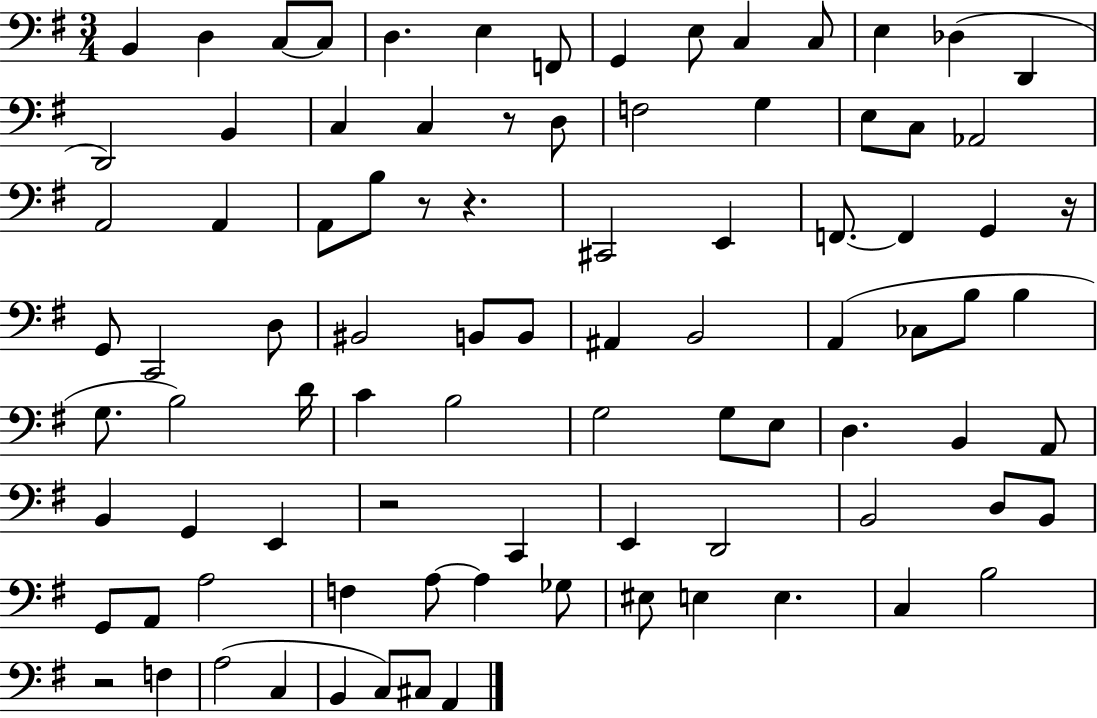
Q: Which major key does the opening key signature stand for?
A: G major